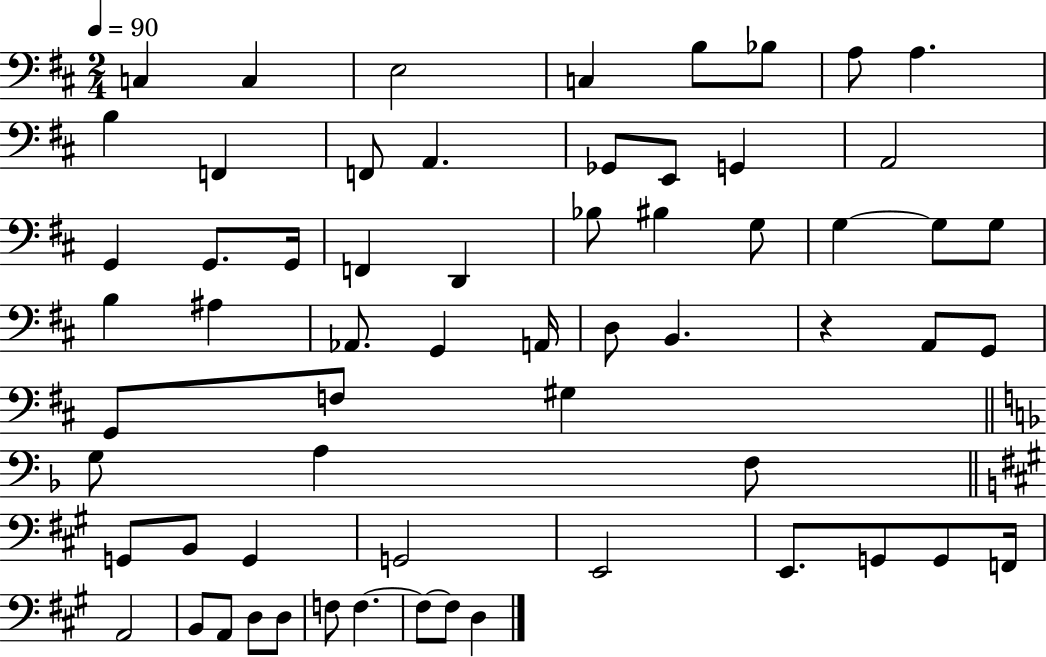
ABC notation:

X:1
T:
M:2/4
L:1/8
Q:1/4=90
K:D clef=bass
=C,2 =C,2 | E,4 | =C,2 B, _B, | A, A,3 |
B,2 =F,,2 | =F,, A,,3 | _G,, E,, =G,,2 | A,,4 |
G,,2 G,,3/2 G,,/2 | =F,,2 D,,2 | _B, ^B,2 G, | G,2- G, G, |
B,2 ^A,2 | _A,,3/2 G,,2 =A,,/2 | D, B,,3 | z2 A,, G,, |
G,, =F, ^G,2 ||
K:Dm clef=bass
G, A,2 F, ||
K:A clef=bass
=G,, B,, =G,,2 | =G,,4 | E,,4 | E,,3/2 =G,, =G,, =F,,/2 |
A,,4 | B,, A,, D, D, | =F, =F,3- | =F,- =F, D,2 |]